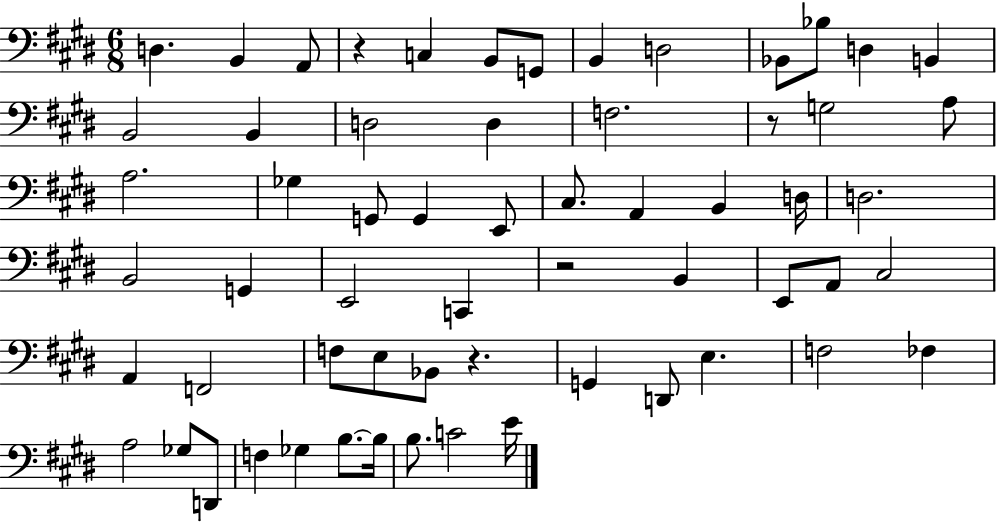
{
  \clef bass
  \numericTimeSignature
  \time 6/8
  \key e \major
  d4. b,4 a,8 | r4 c4 b,8 g,8 | b,4 d2 | bes,8 bes8 d4 b,4 | \break b,2 b,4 | d2 d4 | f2. | r8 g2 a8 | \break a2. | ges4 g,8 g,4 e,8 | cis8. a,4 b,4 d16 | d2. | \break b,2 g,4 | e,2 c,4 | r2 b,4 | e,8 a,8 cis2 | \break a,4 f,2 | f8 e8 bes,8 r4. | g,4 d,8 e4. | f2 fes4 | \break a2 ges8 d,8 | f4 ges4 b8.~ b16 | b8. c'2 e'16 | \bar "|."
}